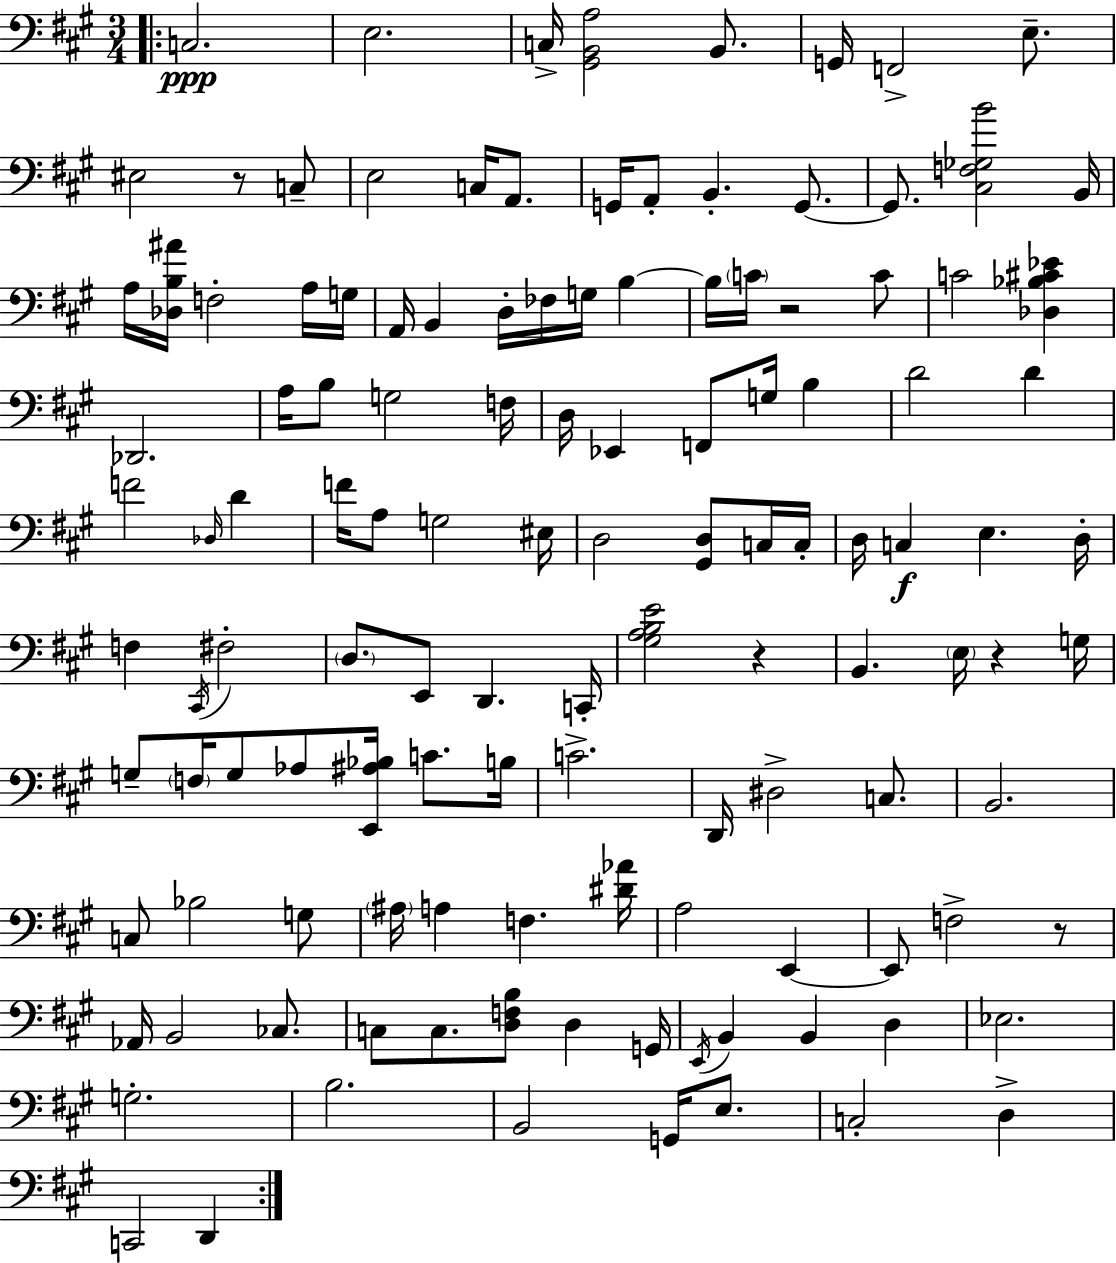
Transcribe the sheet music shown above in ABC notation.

X:1
T:
M:3/4
L:1/8
K:A clef=bass
|: !ppp!=C,6 | E,6 | !accent!=C,/2 [G,,B,,A,]4 B,,3/2 | =G,,/2 !accent!=F,,4 !tenuto!E,3/2 |
^E,4 z !tenuto!=C, | E,4 =C,/2 A,,3/2 | =G,,/2 .A,, .B,,3 =G,,3/2- | =G,,3/2 [C,=F,_G,B]4 B,,/2 |
A,/2 [_D,B,^A]/2 .=F,4 =A,/2 =G,/2 | A,,/2 B,,2 .D,/2 _F,/2 =G,/2 B,2- | B,/2 =C/2 z4 =C | =C4 [_D,_B,^C_E]2 |
_D,,6 | A,/2 B, =G,4 =F,/2 | D,/2 _E,,2 =F,, =G,/2 B,2 | D4 D2 |
=F4 {_D,/2} =D2 | =F/2 A, =G,4 ^E,/2 | D,4 [G,,D,] =C,/2 .=C,/2 | D,/2 !f!=C,2 E,3 .D,/2 |
=F,2 {/C,,/2} .^F,4 | D,3/2 E,, D,,3 .=C,,/2 | [G,A,B,E]4 z2 | B,,3 E,/2 z2 =G,/2 |
!tenuto!=G, =F,/2 =G, _A, [E,,^A,_B,]/2 =C3/2 =B,/2 | !accent!=C6 | D,,/2 !accent!^D,4 =C,3/2 | B,,6 |
=C, _B,4 =G, | ^A,/2 =A,2 =F,3 [^D_A]/2 | A,4 E,,2- | E,, !accent!=F,4 z |
_A,,/2 B,,4 _C,3/2 | =C, =C,3/2 [D,=F,B,] D,2 =G,,/2 | {/E,,/2} B,,2 B,,2 D,2 | _E,6 |
.=G,6 | B,6 | B,,4 =G,,/2 E,3/2 | .=C,4 !accent!D,2 |
=C,,4 D,,2 :|